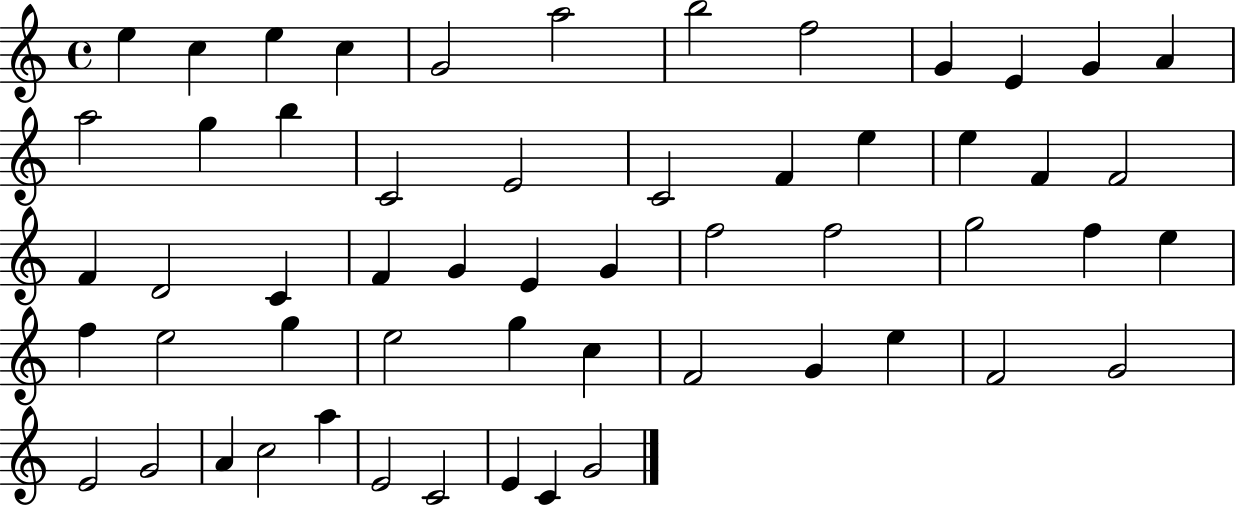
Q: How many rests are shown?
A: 0